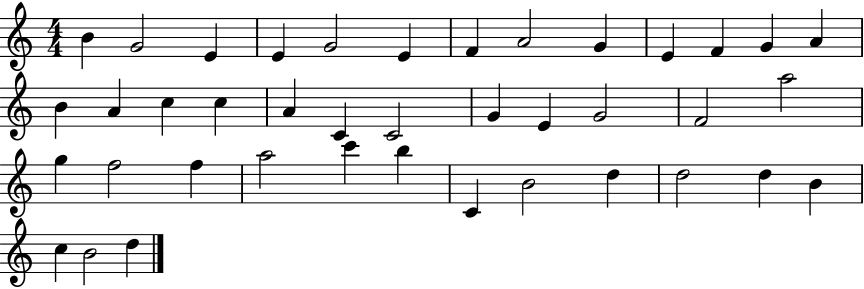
{
  \clef treble
  \numericTimeSignature
  \time 4/4
  \key c \major
  b'4 g'2 e'4 | e'4 g'2 e'4 | f'4 a'2 g'4 | e'4 f'4 g'4 a'4 | \break b'4 a'4 c''4 c''4 | a'4 c'4 c'2 | g'4 e'4 g'2 | f'2 a''2 | \break g''4 f''2 f''4 | a''2 c'''4 b''4 | c'4 b'2 d''4 | d''2 d''4 b'4 | \break c''4 b'2 d''4 | \bar "|."
}